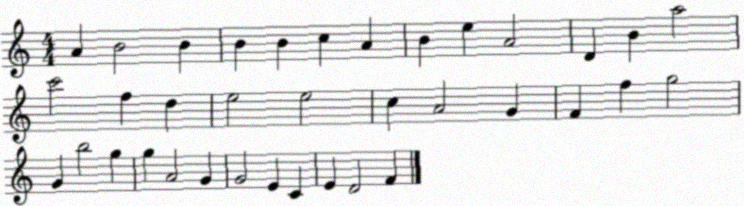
X:1
T:
M:4/4
L:1/8
K:C
A2 B4 B2 | B2 B2 c2 A2 | B2 e2 A4 | D2 B2 a4 |
c'4 f2 d2 | e4 e4 | c2 A4 G2 | F2 f2 g4 |
G2 b4 g2 | g2 A4 G2 | G4 E2 C2 | E2 D4 F2 |]